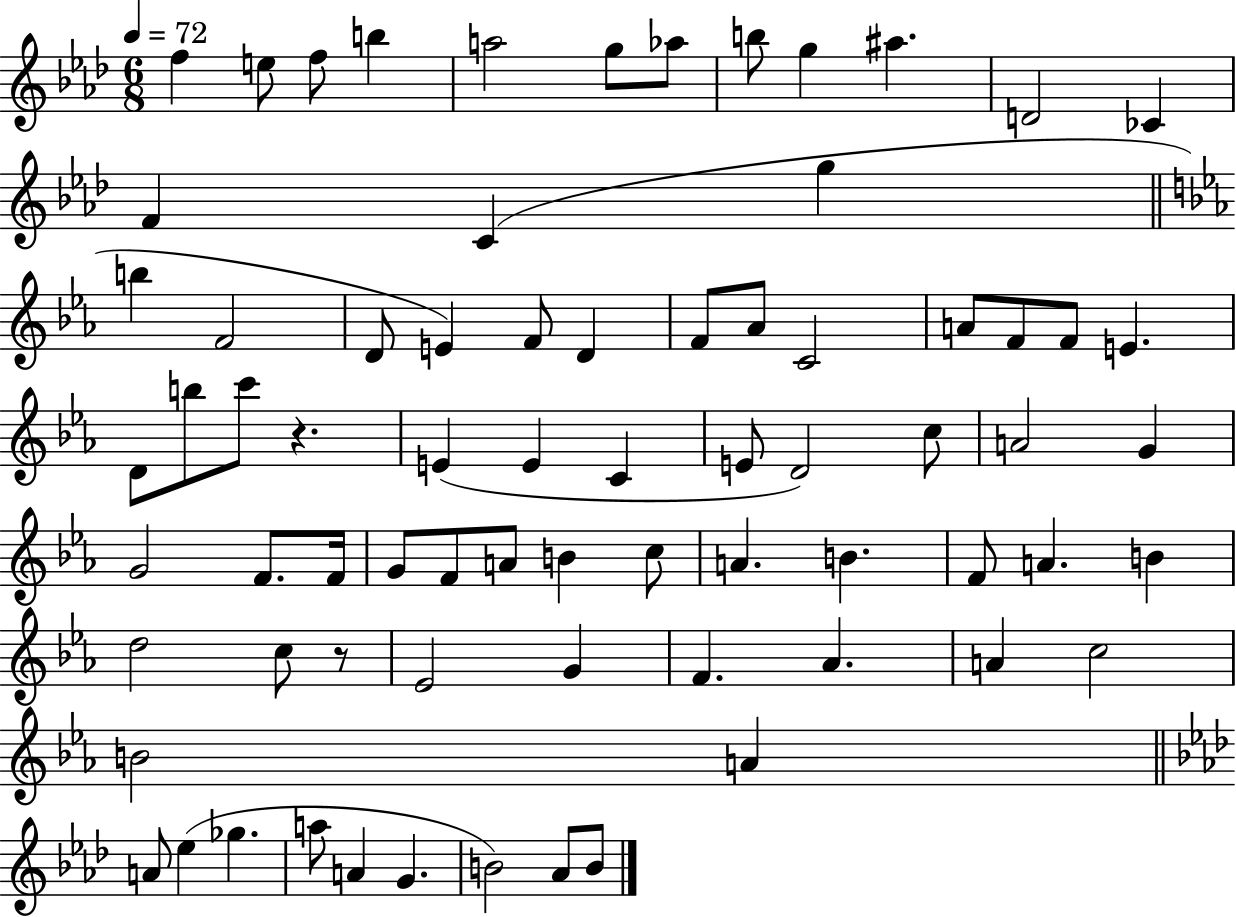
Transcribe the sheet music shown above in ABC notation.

X:1
T:
M:6/8
L:1/8
Q:1/4=72
K:Ab
f2 =e f =b2 | =a4 g _a | =b g2 ^a3 | =D4 _C2 |
F2 (C2 g2 ||
K:Cm
=b2 F4 | D =E2) F D2 | F A C4 | =A F F =E3 |
D =b c' z3 | (=E2 =E2 C2 | =E D4) c | =A4 G2 |
G4 F3/2 F/2 | G F =A =B2 c | =A3 =B3 | F =A3 =B2 |
d4 c z | E4 G2 | F3 A3 | =A2 c4 |
=B4 =A2 ||
K:Ab
=A (e2 _g3 | =a =A2 G3 | =B4) A =B |]